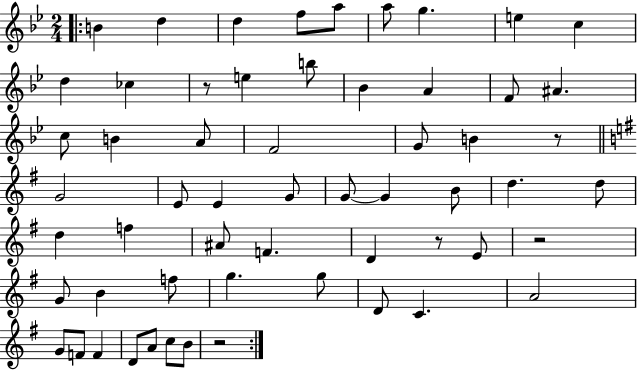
{
  \clef treble
  \numericTimeSignature
  \time 2/4
  \key bes \major
  \repeat volta 2 { \bar ".|:" b'4 d''4 | d''4 f''8 a''8 | a''8 g''4. | e''4 c''4 | \break d''4 ces''4 | r8 e''4 b''8 | bes'4 a'4 | f'8 ais'4. | \break c''8 b'4 a'8 | f'2 | g'8 b'4 r8 | \bar "||" \break \key g \major g'2 | e'8 e'4 g'8 | g'8~ g'4 b'8 | d''4. d''8 | \break d''4 f''4 | ais'8 f'4. | d'4 r8 e'8 | r2 | \break g'8 b'4 f''8 | g''4. g''8 | d'8 c'4. | a'2 | \break g'8 f'8 f'4 | d'8 a'8 c''8 b'8 | r2 | }
}